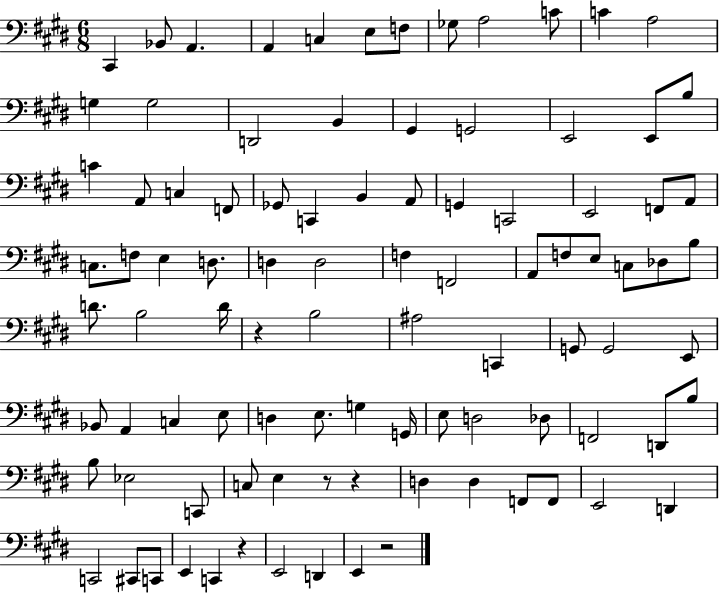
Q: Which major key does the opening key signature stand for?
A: E major